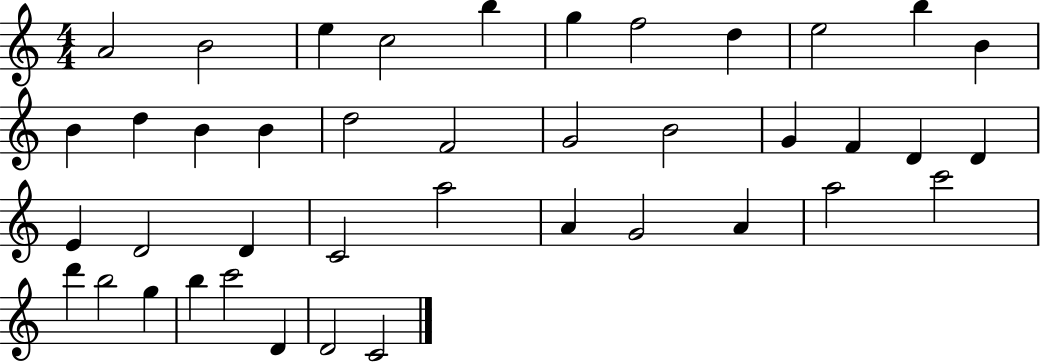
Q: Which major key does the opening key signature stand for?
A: C major